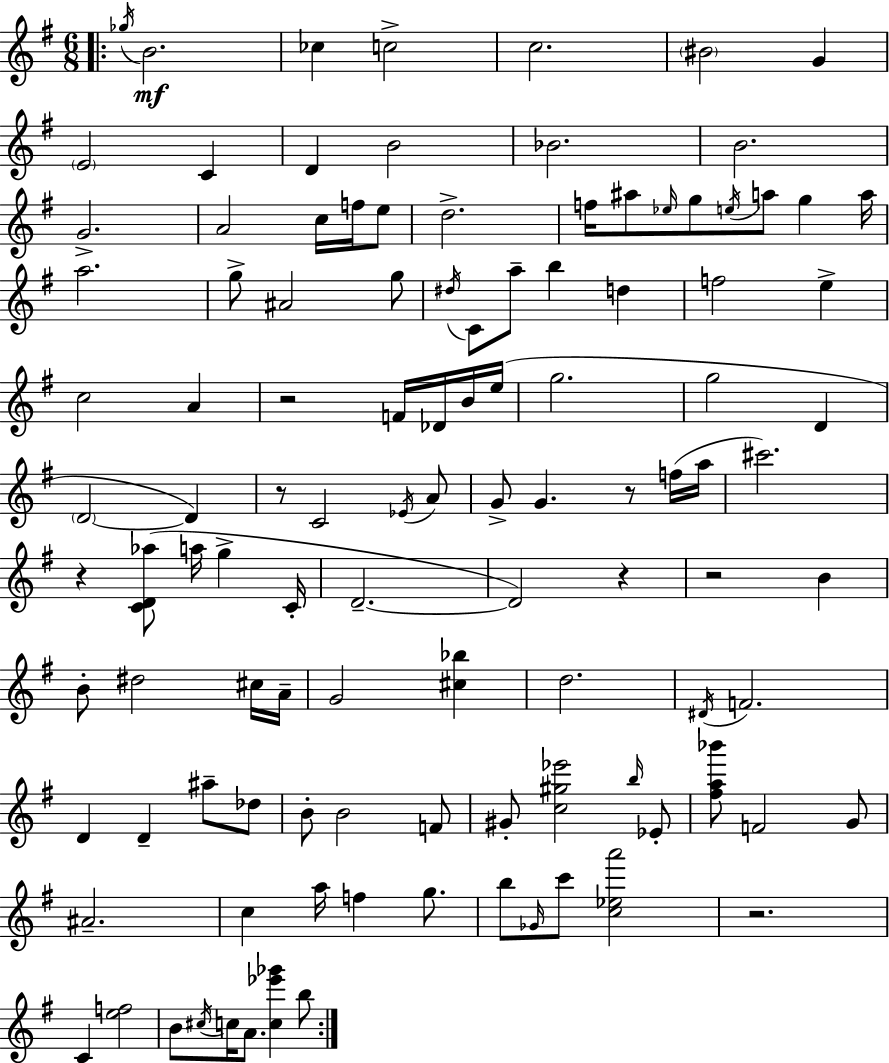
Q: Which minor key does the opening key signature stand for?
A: E minor